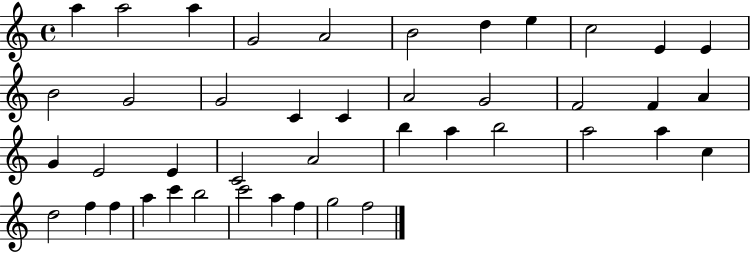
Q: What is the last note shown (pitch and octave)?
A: F5